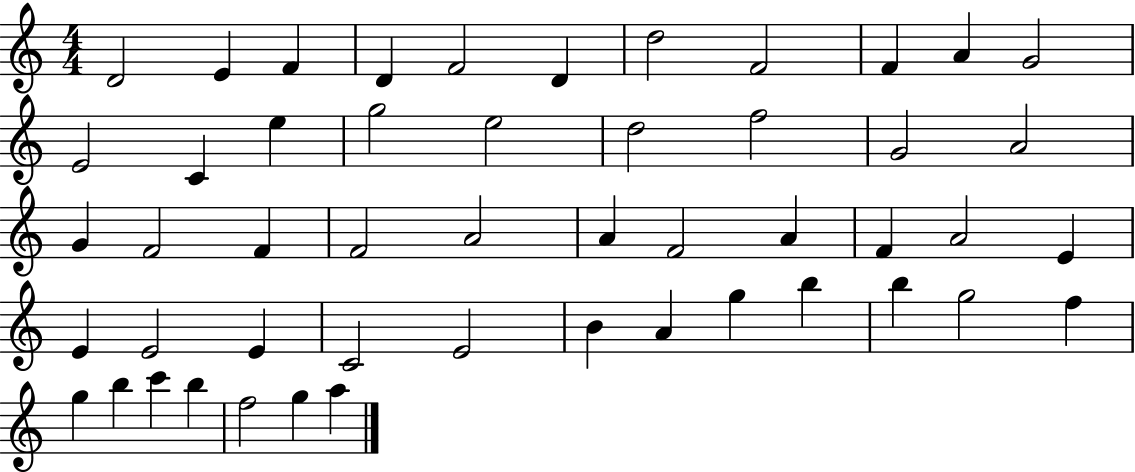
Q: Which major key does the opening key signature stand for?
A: C major